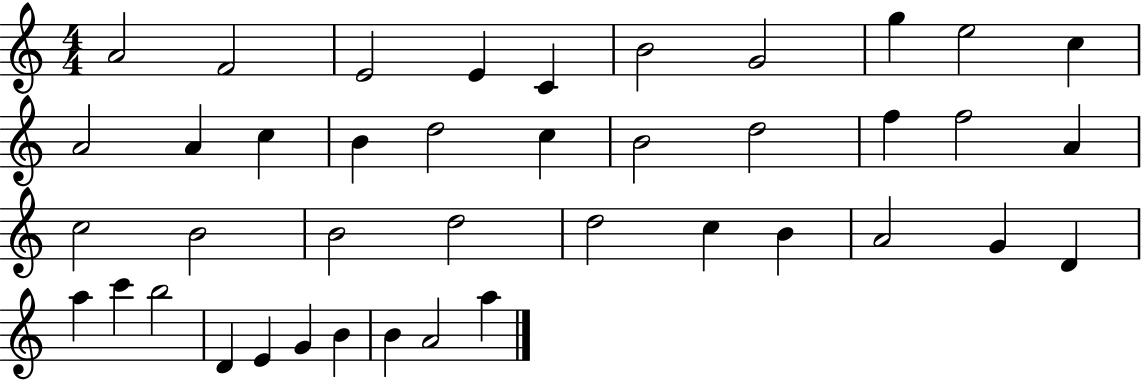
A4/h F4/h E4/h E4/q C4/q B4/h G4/h G5/q E5/h C5/q A4/h A4/q C5/q B4/q D5/h C5/q B4/h D5/h F5/q F5/h A4/q C5/h B4/h B4/h D5/h D5/h C5/q B4/q A4/h G4/q D4/q A5/q C6/q B5/h D4/q E4/q G4/q B4/q B4/q A4/h A5/q